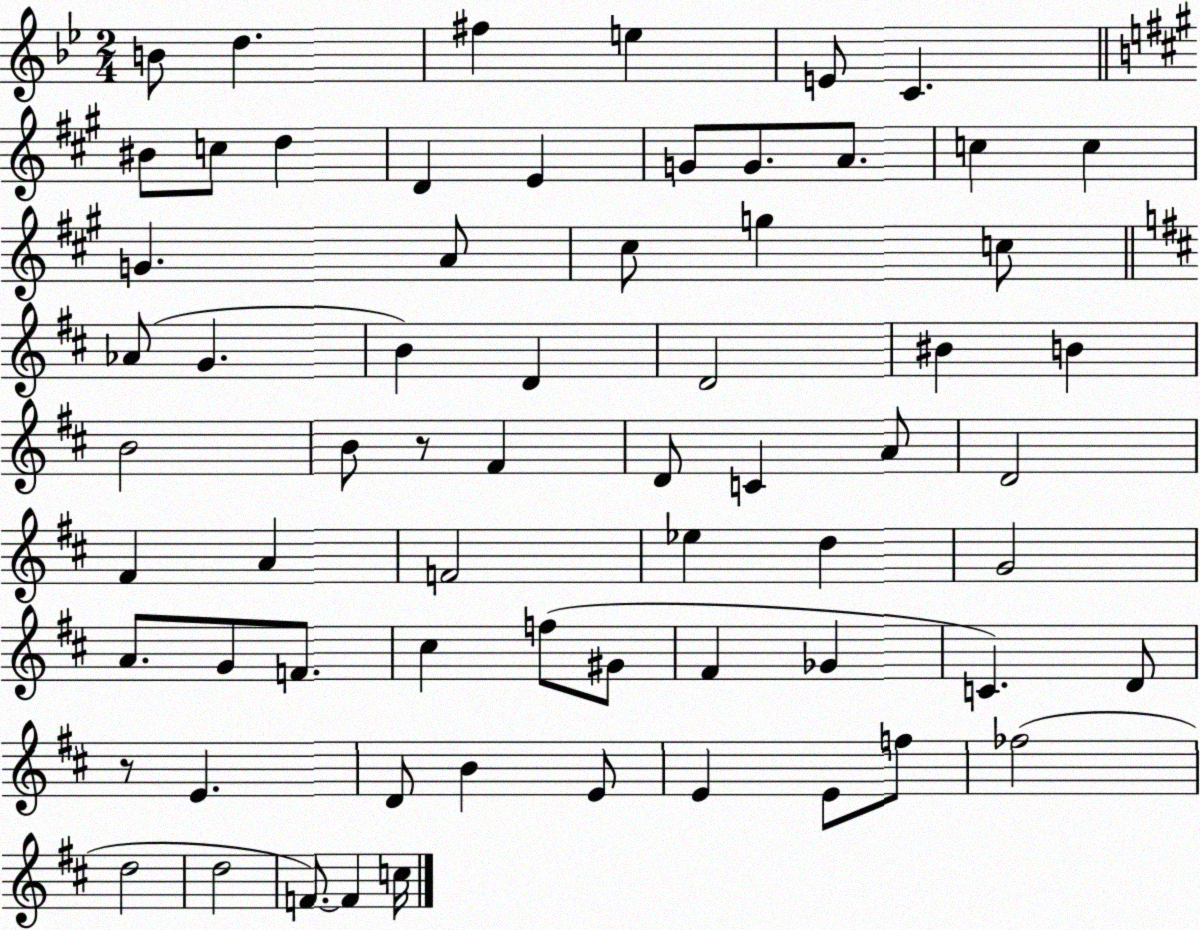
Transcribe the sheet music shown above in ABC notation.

X:1
T:
M:2/4
L:1/8
K:Bb
=B d3 | ^f2 =e2 | =E C3 ||
K:A
^B =c d2 | D2 E2 | =G =G3/2 A3/2 | =c2 =c2 |
=G3 A | c =g2 =c ||
K:D
(_A G3 | B2) D2 | D4 | ^B2 =B2 |
B4 | B z F2 | D =C2 A | D4 |
F2 A2 | =F4 | _e2 d2 | G4 |
A3/2 G =F3/2 | c2 (=f ^G | F2 _G2 | =C3) D |
z E3 | D B2 E | E2 E =f | (_f4 |
d4 | d4 | =F3/2-) =F2 =c/2 |]